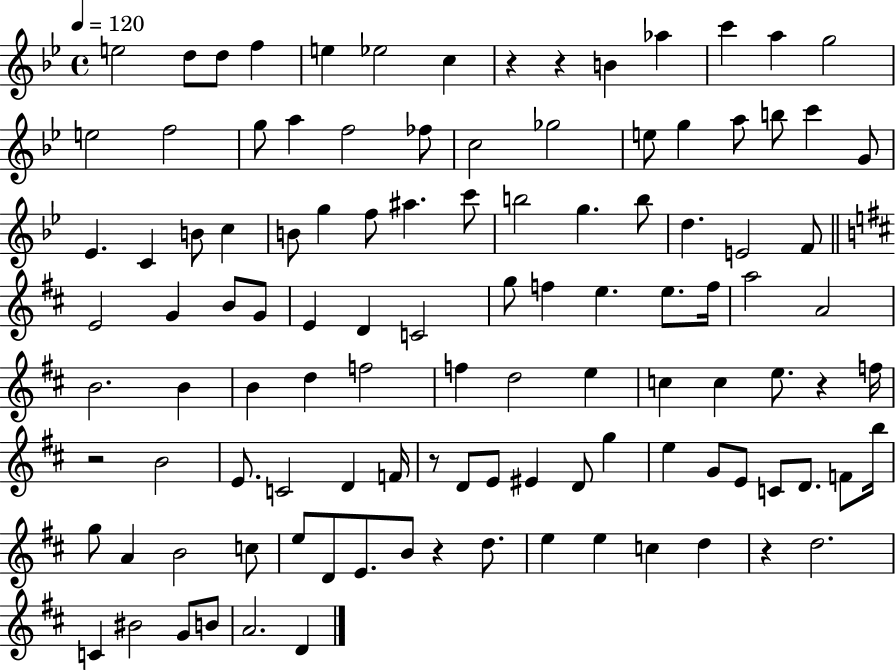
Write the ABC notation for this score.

X:1
T:
M:C
L:1/8
Q:1/4=120
K:Bb
=e4 d d f2 | =e2 _e4 c2 | z2 z2 =B2 _a2 | c'2 a2 g4 |
=e4 f4 | g a2 f4 _f | c4 _g4 | =e g2 a =b c'2 G |
E3 C2 =B c2 | =B g2 f ^a3 c' | =b4 g3 =b | d3 =E4 F ||
K:Bm
E4 G2 B G | E2 D2 =C4 | g =f2 e3 e3/2 =f/2 | a4 A4 |
B6 B2 | B2 d2 =f4 | =f2 d4 e2 | =c2 =c2 e3/2 z2 =f/2 |
z4 B4 | E3/2 =C4 D2 =F/2 | z D E ^E2 D g2 | e2 G E =C D3/2 =F b/2 |
g A2 B4 =c | e D E3/2 B z2 d3/2 | e2 e2 =c2 d2 | z2 d6 |
=C2 ^B4 G =B | A6 D2 |]